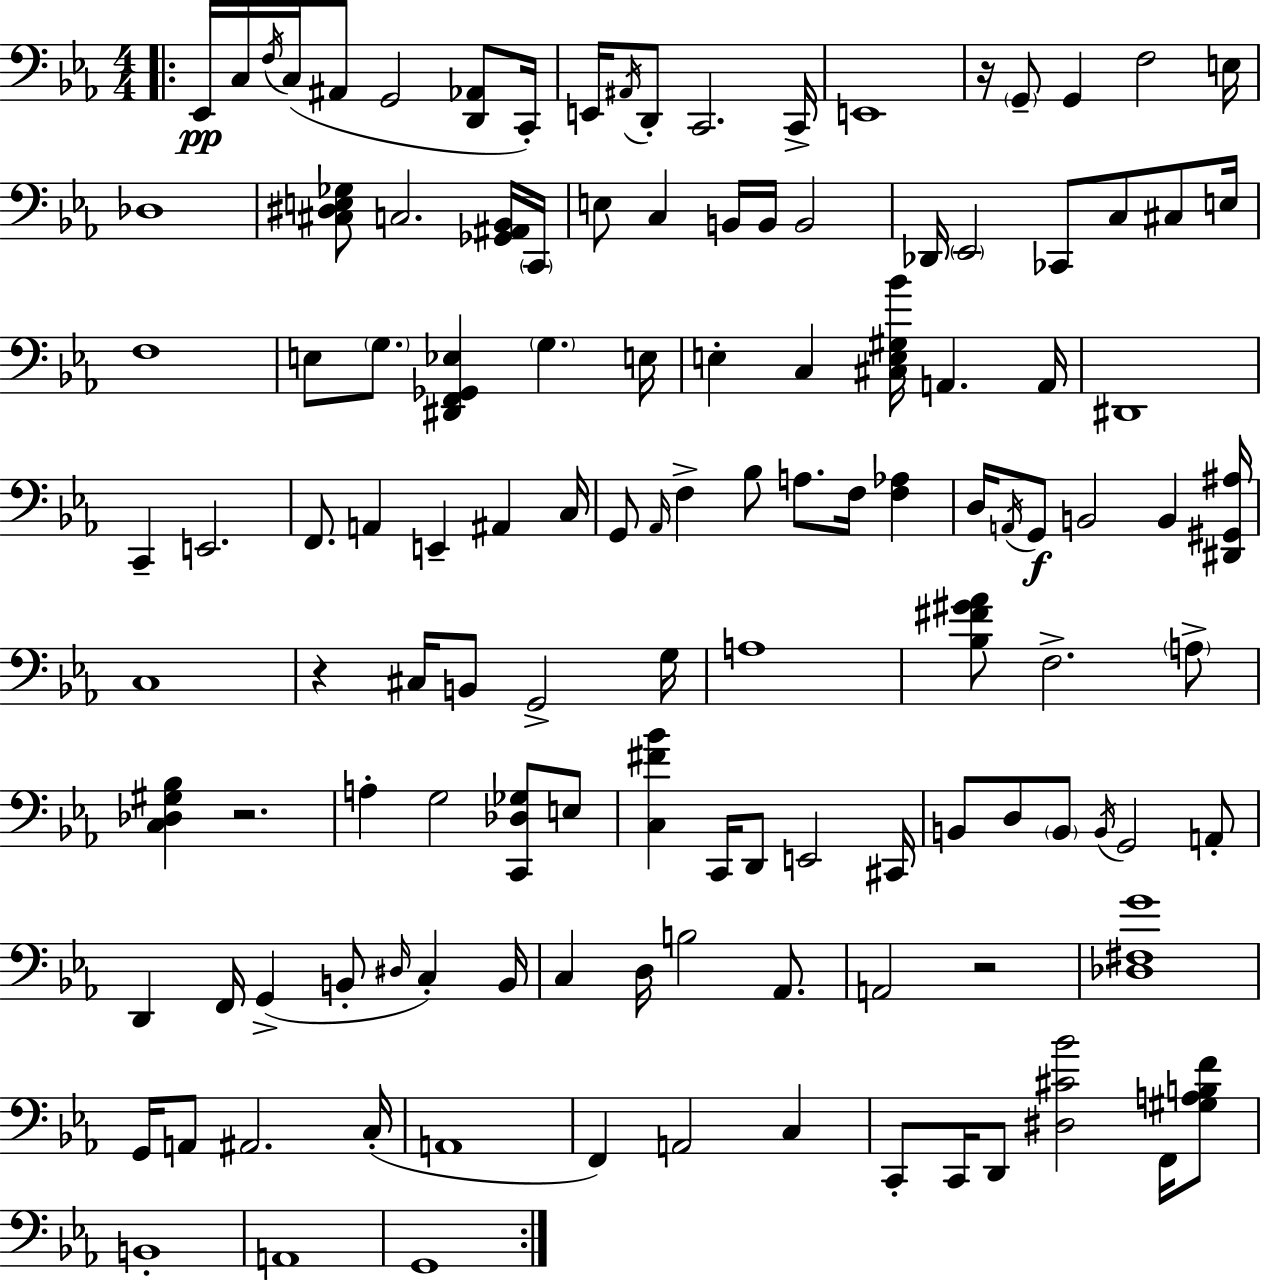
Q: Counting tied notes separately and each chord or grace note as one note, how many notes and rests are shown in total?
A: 125